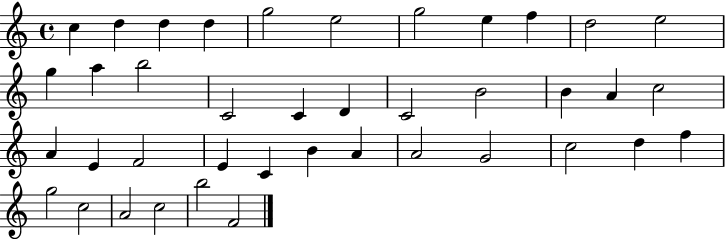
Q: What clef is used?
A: treble